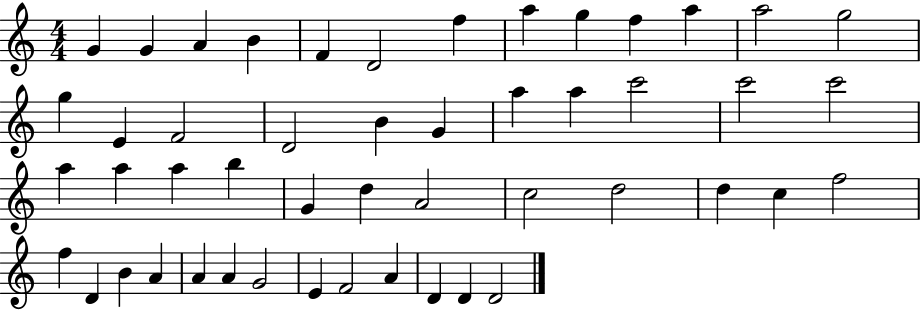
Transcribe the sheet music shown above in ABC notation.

X:1
T:
M:4/4
L:1/8
K:C
G2 G2 A2 B2 | F2 D4 f2 | a2 g2 f2 a2 | a4 g4 |
g2 E2 F4 | D4 B2 G2 | a2 a2 c'4 | c'4 c'4 |
a2 a2 a2 b2 | G2 d2 A4 | c4 d4 | d2 c2 f4 |
f2 D2 B2 A2 | A2 A2 G4 | E2 F4 A2 | D2 D2 D4 |]